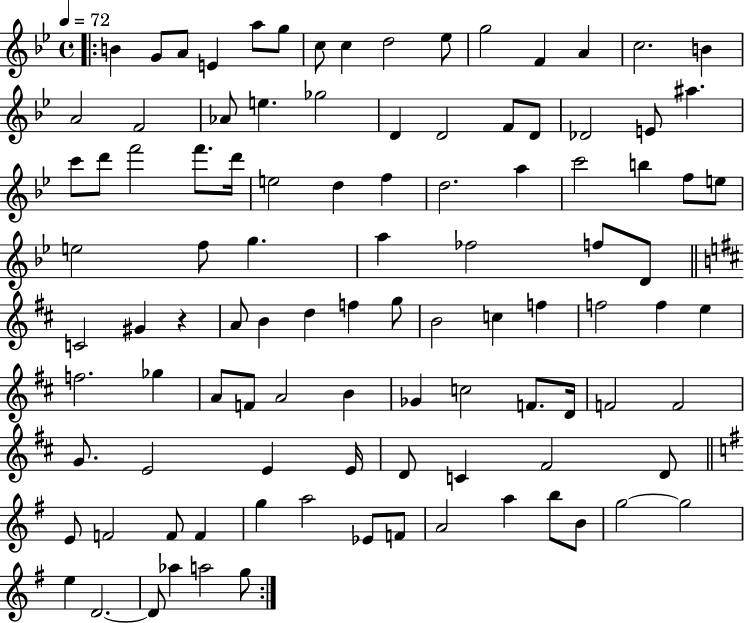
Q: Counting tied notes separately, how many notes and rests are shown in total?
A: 102